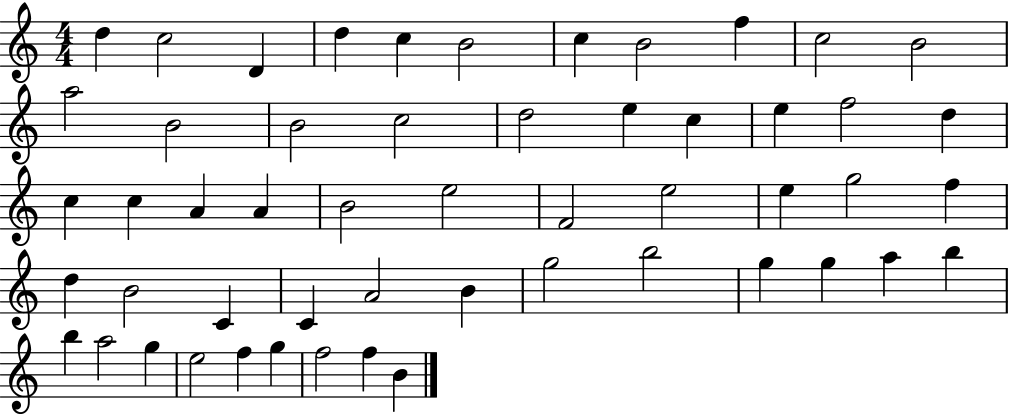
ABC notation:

X:1
T:
M:4/4
L:1/8
K:C
d2 c4 D2 | d2 c2 B4 | c2 B4 f2 | c4 B4 |
a4 B4 | B4 c4 | d4 e2 c2 | e2 f4 d2 |
c2 c2 A2 A2 | B4 e4 | F4 e4 | e2 g4 f2 |
d2 B4 C2 | C2 A4 B2 | g4 b4 | g2 g2 a2 b2 |
b2 a4 g2 | e4 f2 g2 | f4 f2 B2 |]